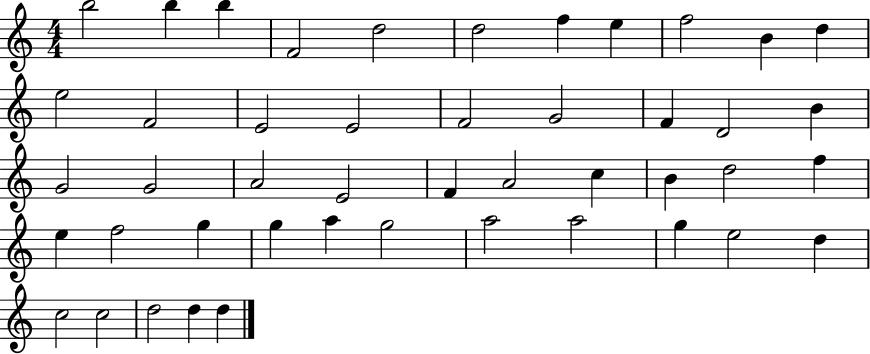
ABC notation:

X:1
T:
M:4/4
L:1/8
K:C
b4 b2 b2 | F4 d4 | d4 f2 e2 | f4 B2 d2 |
e4 F4 | E4 E4 | F4 G4 | F2 D4 B2 |
G4 G4 | A4 E4 | F2 A4 c2 | B2 d4 f2 |
e2 f4 g2 | g2 a2 g4 | a4 a4 | g2 e4 d2 |
c4 c4 | d4 d2 d2 |]